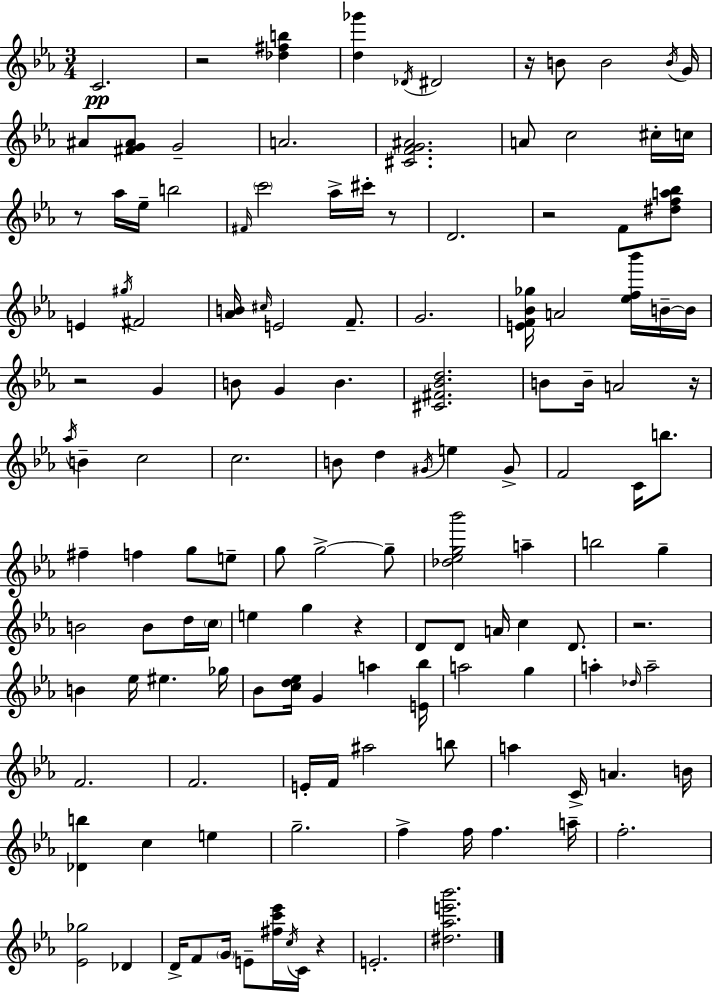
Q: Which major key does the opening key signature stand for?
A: Eb major